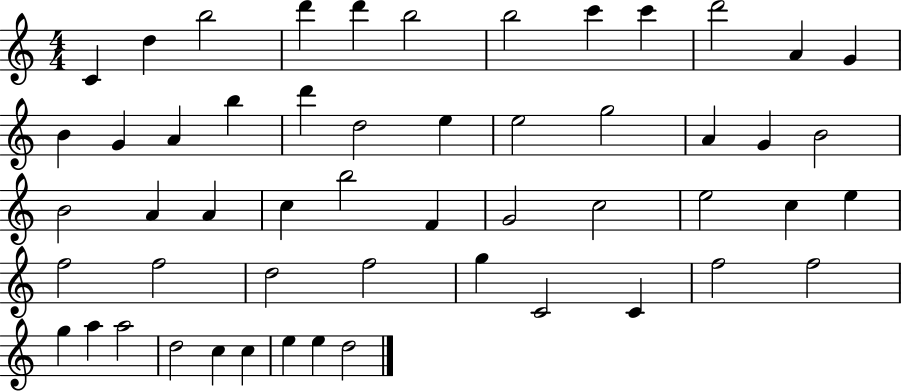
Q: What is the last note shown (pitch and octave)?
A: D5